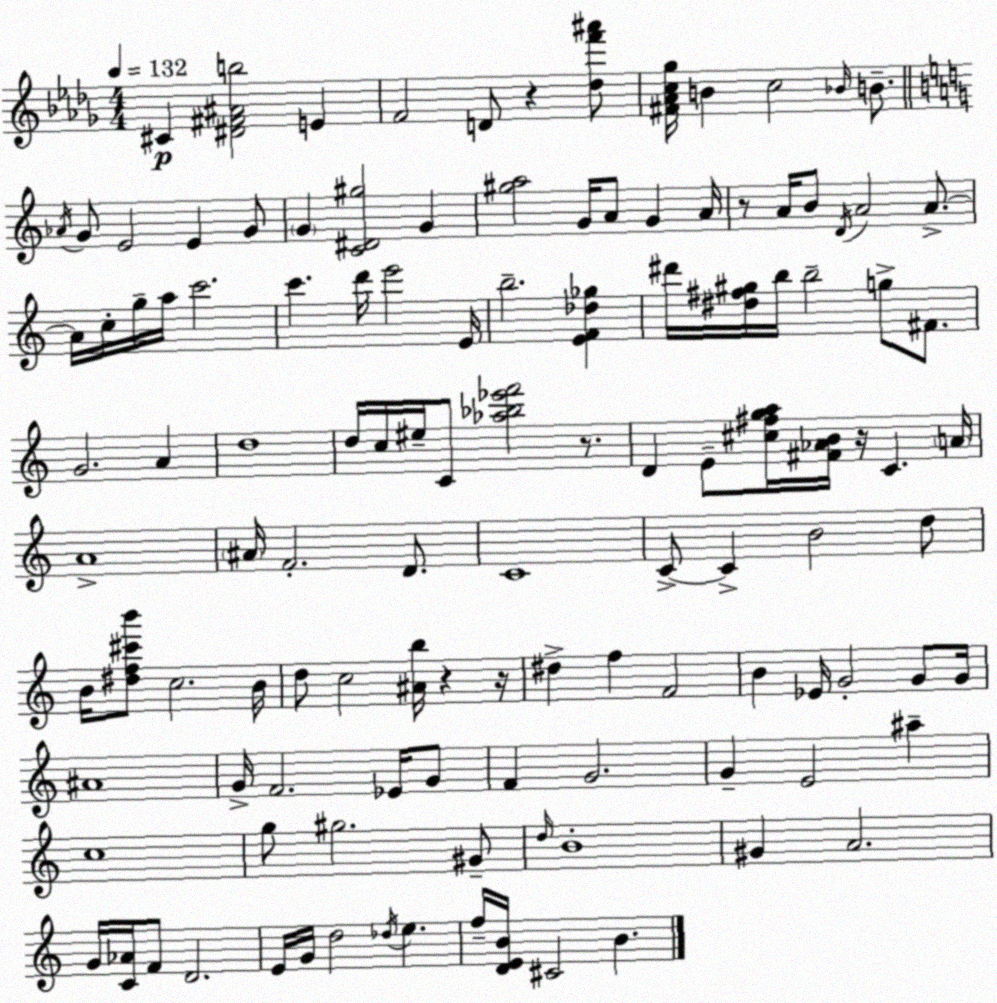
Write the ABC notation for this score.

X:1
T:
M:4/4
L:1/8
Q:1/4=132
K:Bbm
!p!^C2 [^D^F^A=b]4 =E2 | F4 =D z2 [_df'^a'] | [^FAcg]/2 =B2 c4 {_B/2} !tenuto!=B3/2 ||
K:Am
{/_A/2} G E4 E2 G | G2 [C^D^g]4 =G2 | [^ga]4 =G/2 A =G2 A/2 | z A/2 B {/D/2} A4 !accent!A3/2- |
A/2 .c/2 !tenuto!g/2 a/2 c'6 | c'3 d'/2 e'4 E/2 | !tenuto!b6 [EF_d_g]2 | ^d'/2 [^d^f^g]/2 b/2 !tenuto!b4 !accent!=g ^F3/2 |
G6 A2 | d8 | d/2 c/2 !tenuto!^e/2 C [_a_b_e'f']4 z3/2 | D2 !tenuto!E [^c^fga]/2 [^F_AB]/2 z/2 =C3 =A/2 |
!accent!A8 | ^A/2 .F6 D3/2 | C8 | !accent!C- !accent!C2 B4 d |
B/2 [^df^c'b'] =c6 B/2 | d c4 [^Ab]/2 z2 z/2 | !accent!^d2 f2 F4 | B2 _E/2 .G4 G G/2 |
^A8 | !accent!G/2 F6 _E/2 G | F2 G6 | !tenuto!G2 E4 !tenuto!^a2 |
c8 | g ^g6 !tenuto!^G | {d/2} .B8 | ^G2 A6 |
G/2 [C_A]/2 F D6 | E/2 G/2 d4 {/_d/2} e3 | !tenuto!f/2 [DEB]/2 ^C4 B3 |]